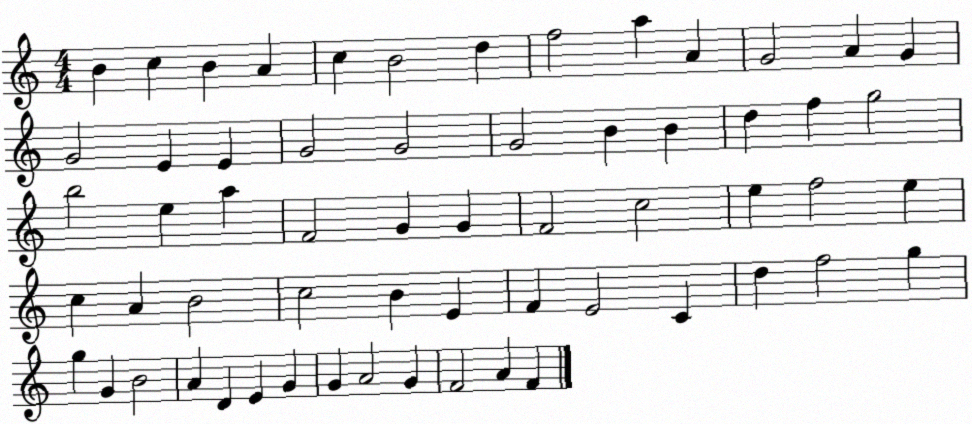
X:1
T:
M:4/4
L:1/8
K:C
B2 c2 B2 A2 | c2 B4 d2 | f4 a2 A2 | G4 A2 G2 |
G4 E2 E2 | G4 G4 | G4 B2 B2 | d2 f2 g4 |
b4 e2 a2 | F4 G2 G2 | F4 c4 | e2 f4 e2 |
c2 A2 B4 | c4 B2 E2 | F2 E4 C2 | d2 f4 g2 |
g2 G2 B4 | A2 D2 E2 G2 | G2 A4 G2 | F4 A2 F2 |]